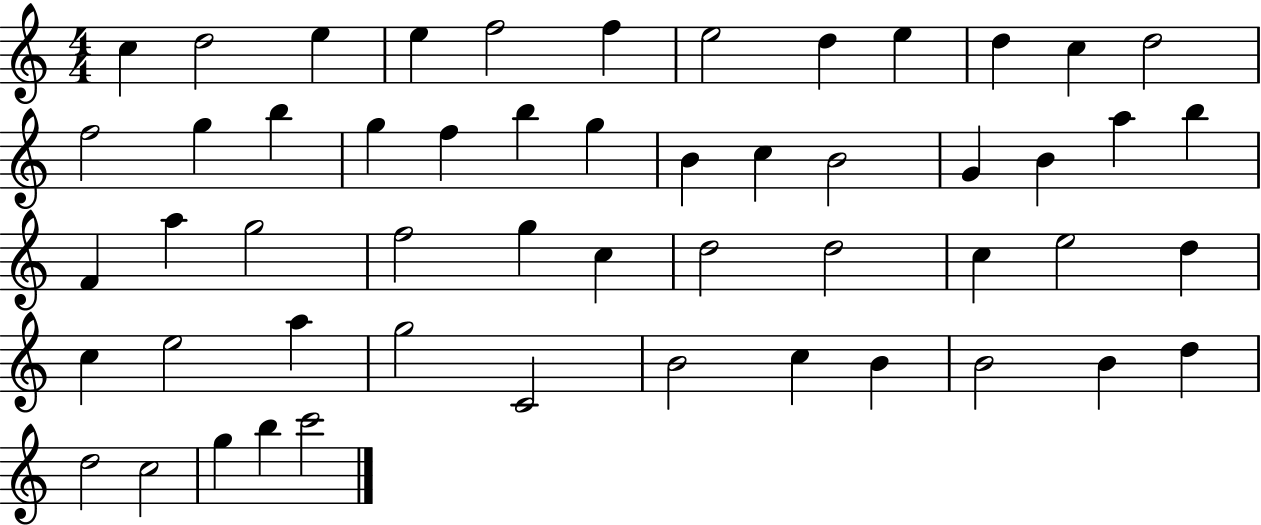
X:1
T:
M:4/4
L:1/8
K:C
c2 d4 e2 | e2 f4 f2 | e4 d2 e2 | d2 c2 d4 |
f4 g2 b2 | g2 f2 b2 g2 | B2 c2 B4 | G2 B2 a2 b2 |
F2 a2 g4 | f4 g2 c2 | d4 d4 | c2 e4 d2 |
c2 e4 a2 | g4 C4 | B4 c2 B2 | B4 B2 d2 |
d4 c4 | g2 b2 c'4 |]